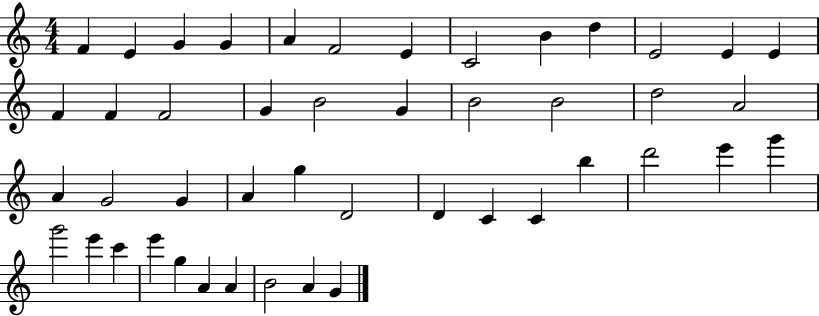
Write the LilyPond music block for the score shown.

{
  \clef treble
  \numericTimeSignature
  \time 4/4
  \key c \major
  f'4 e'4 g'4 g'4 | a'4 f'2 e'4 | c'2 b'4 d''4 | e'2 e'4 e'4 | \break f'4 f'4 f'2 | g'4 b'2 g'4 | b'2 b'2 | d''2 a'2 | \break a'4 g'2 g'4 | a'4 g''4 d'2 | d'4 c'4 c'4 b''4 | d'''2 e'''4 g'''4 | \break g'''2 e'''4 c'''4 | e'''4 g''4 a'4 a'4 | b'2 a'4 g'4 | \bar "|."
}